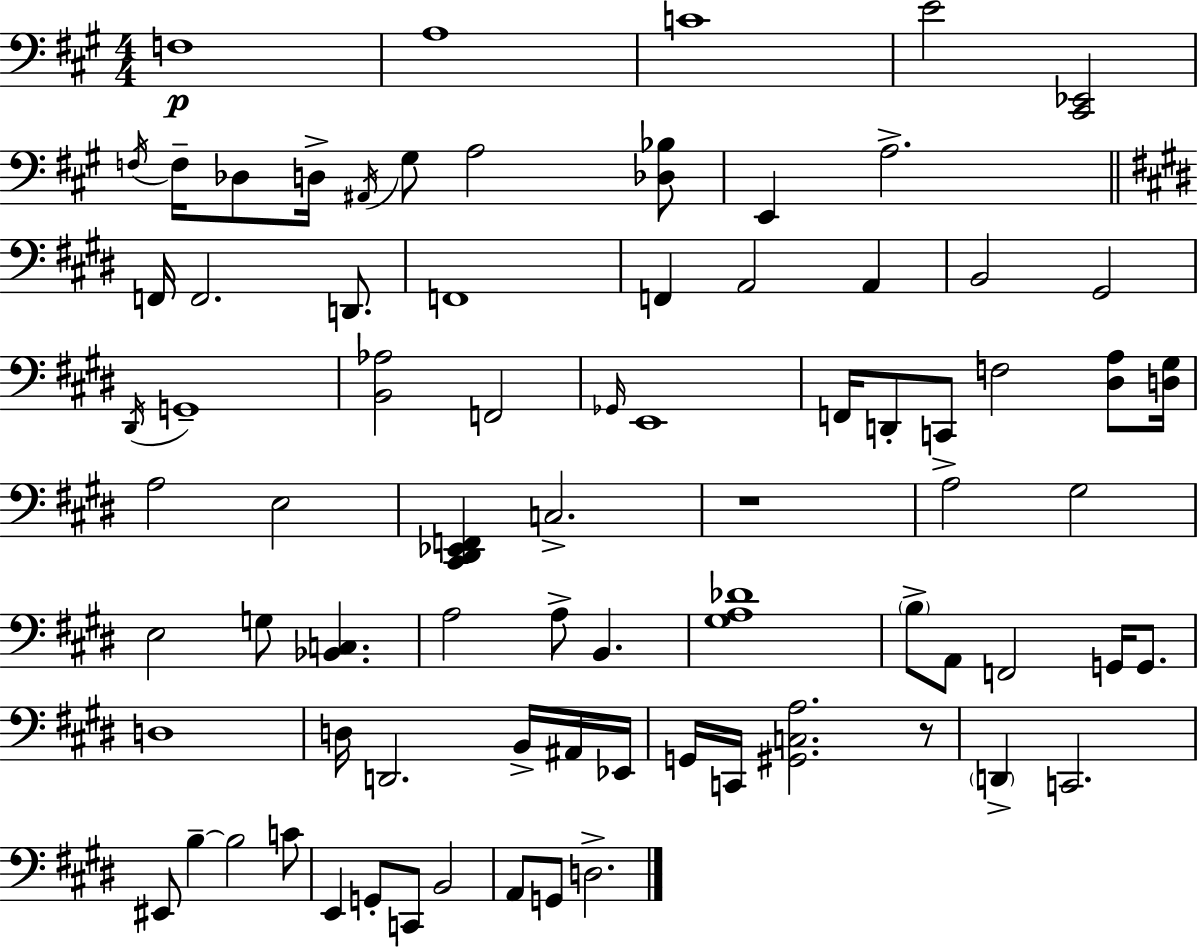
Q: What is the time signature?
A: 4/4